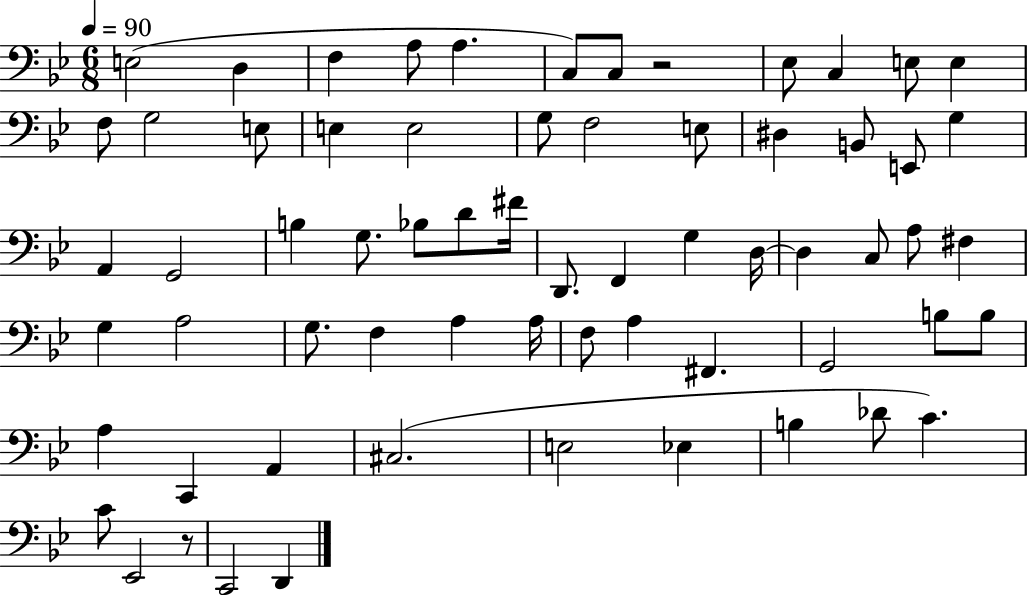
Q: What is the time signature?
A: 6/8